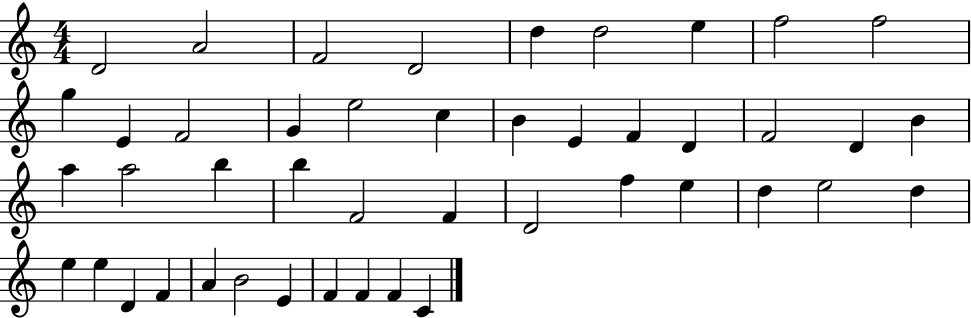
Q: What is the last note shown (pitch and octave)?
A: C4